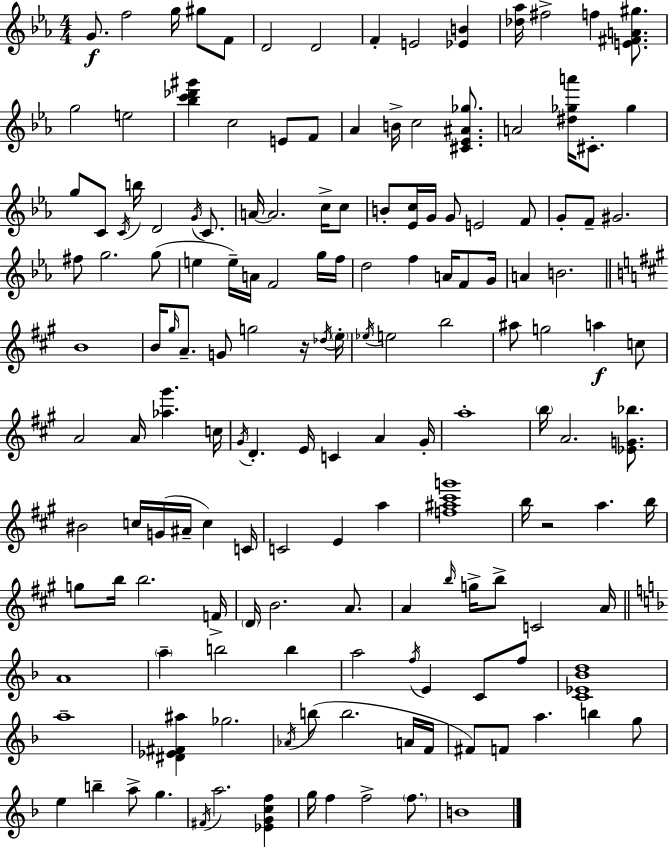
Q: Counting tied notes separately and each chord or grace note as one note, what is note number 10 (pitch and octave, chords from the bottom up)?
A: [Eb4,B4]